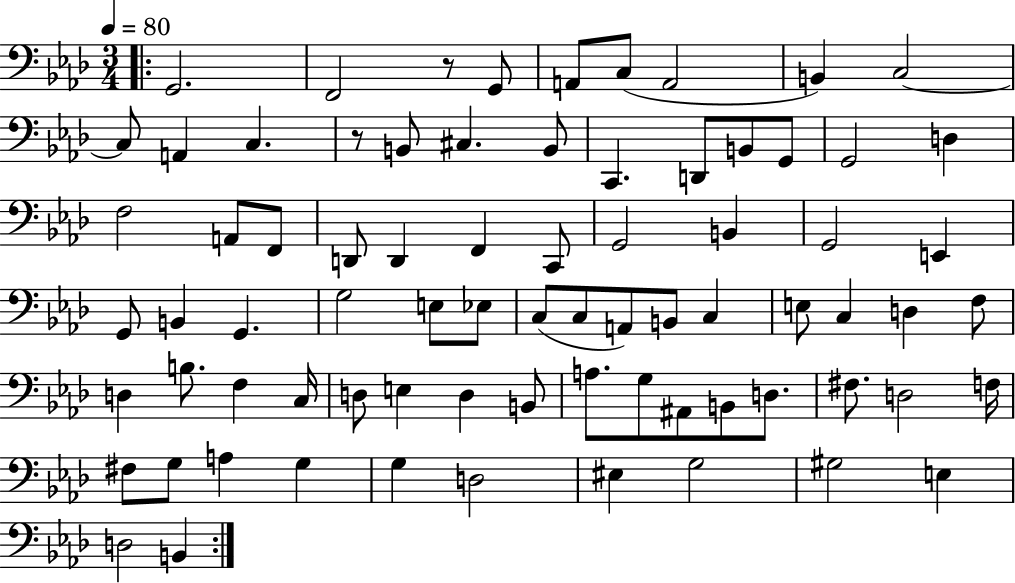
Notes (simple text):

G2/h. F2/h R/e G2/e A2/e C3/e A2/h B2/q C3/h C3/e A2/q C3/q. R/e B2/e C#3/q. B2/e C2/q. D2/e B2/e G2/e G2/h D3/q F3/h A2/e F2/e D2/e D2/q F2/q C2/e G2/h B2/q G2/h E2/q G2/e B2/q G2/q. G3/h E3/e Eb3/e C3/e C3/e A2/e B2/e C3/q E3/e C3/q D3/q F3/e D3/q B3/e. F3/q C3/s D3/e E3/q D3/q B2/e A3/e. G3/e A#2/e B2/e D3/e. F#3/e. D3/h F3/s F#3/e G3/e A3/q G3/q G3/q D3/h E#3/q G3/h G#3/h E3/q D3/h B2/q